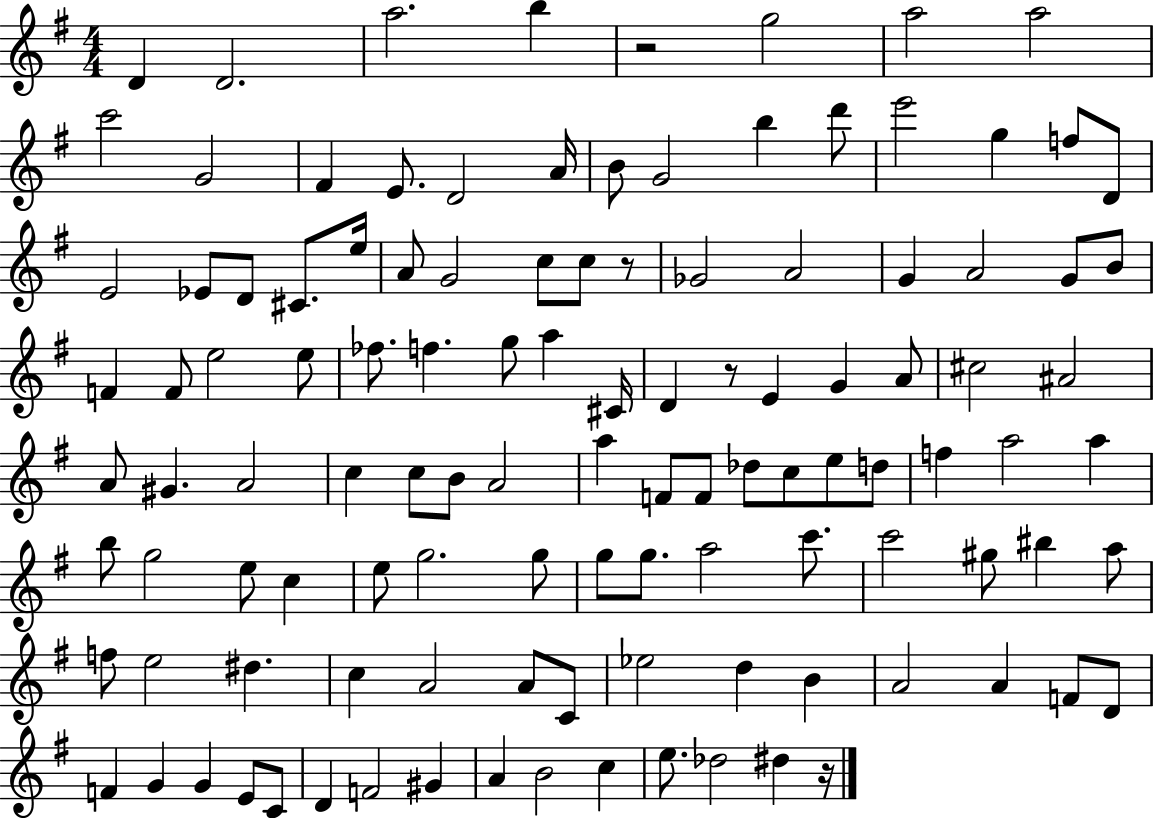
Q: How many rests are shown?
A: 4